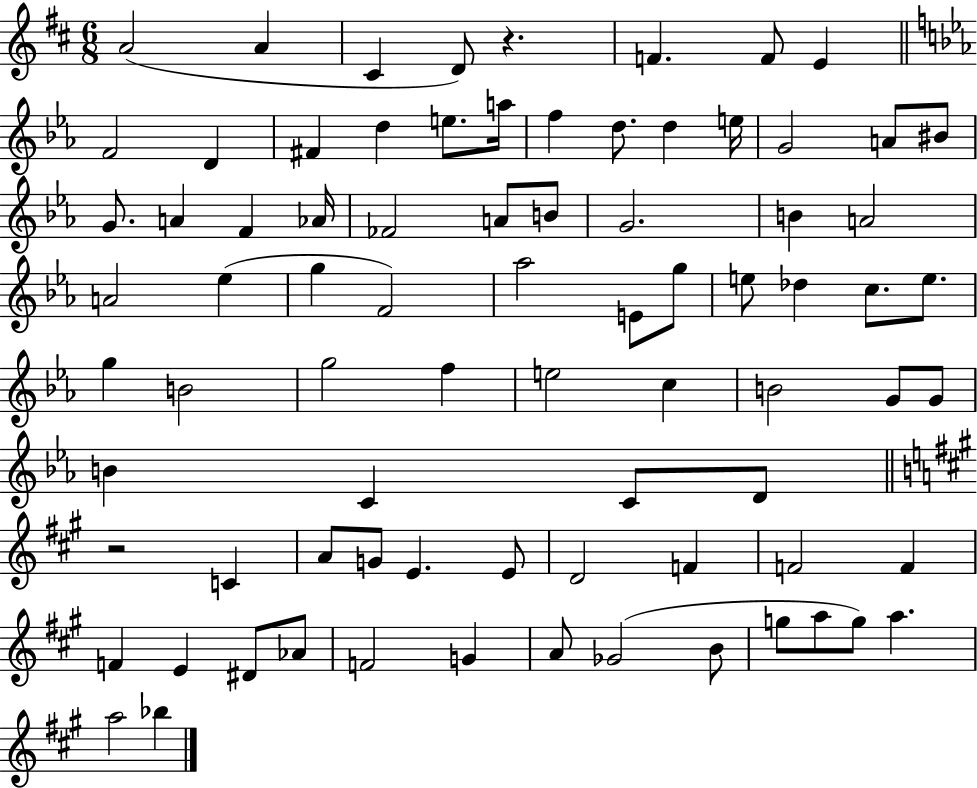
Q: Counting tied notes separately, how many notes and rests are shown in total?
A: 80